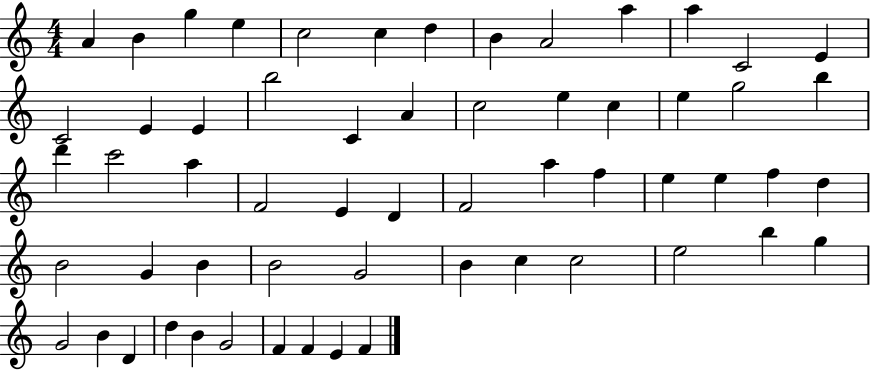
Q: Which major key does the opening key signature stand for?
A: C major